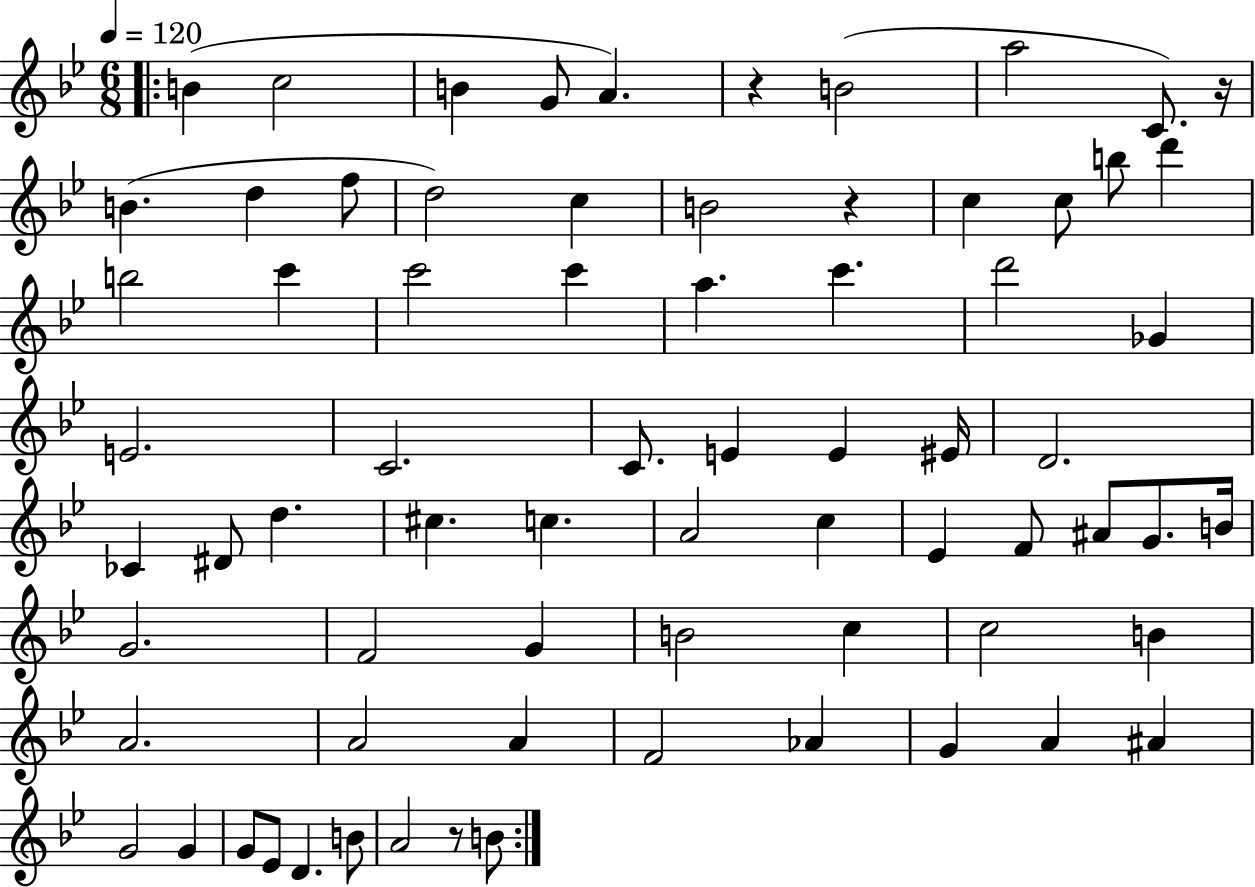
X:1
T:
M:6/8
L:1/8
Q:1/4=120
K:Bb
|: (=B2 c4 | =B2 G A3) | z2 (=B4 | a4 C3/2) z/2 |
(=B3 d2 f | d4) c2 | =B4 z2 | c2 c =b d'2 |
=b4 c'2 | c'4 c'2 | a3 c'3 | d'4 _G2 |
=E6 | C6 | C3/2 =E2 =E2 ^E/2 | D6 |
_C2 ^D =d3 | ^c3 =c3 | A4 c2 | E2 F ^A G3/2 =B/2 |
G6 | F4 G2 | =B4 c2 | c4 =B2 |
A6 | A4 A2 | F4 _A2 | G2 A2 ^A2 |
G4 G2 | G E D3 =B | A4 z =B :|